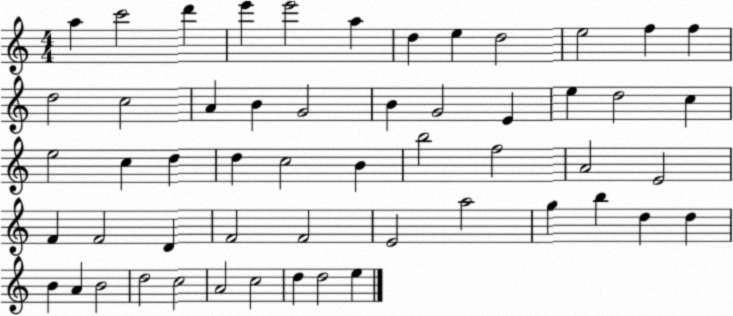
X:1
T:
M:4/4
L:1/8
K:C
a2 c'4 d'2 | e'2 e'4 a2 | d2 e2 d4 | e4 f2 f2 |
d4 c4 | A2 B2 G4 | B2 G4 E2 | e2 d4 c2 |
e4 c2 d2 | d2 c4 B2 | b4 f4 | A4 E4 |
F2 F4 D2 | F4 F4 | E4 a4 | g2 b2 d2 d2 |
B2 A2 B4 | d4 c4 | A4 c4 | d2 d4 e2 |]